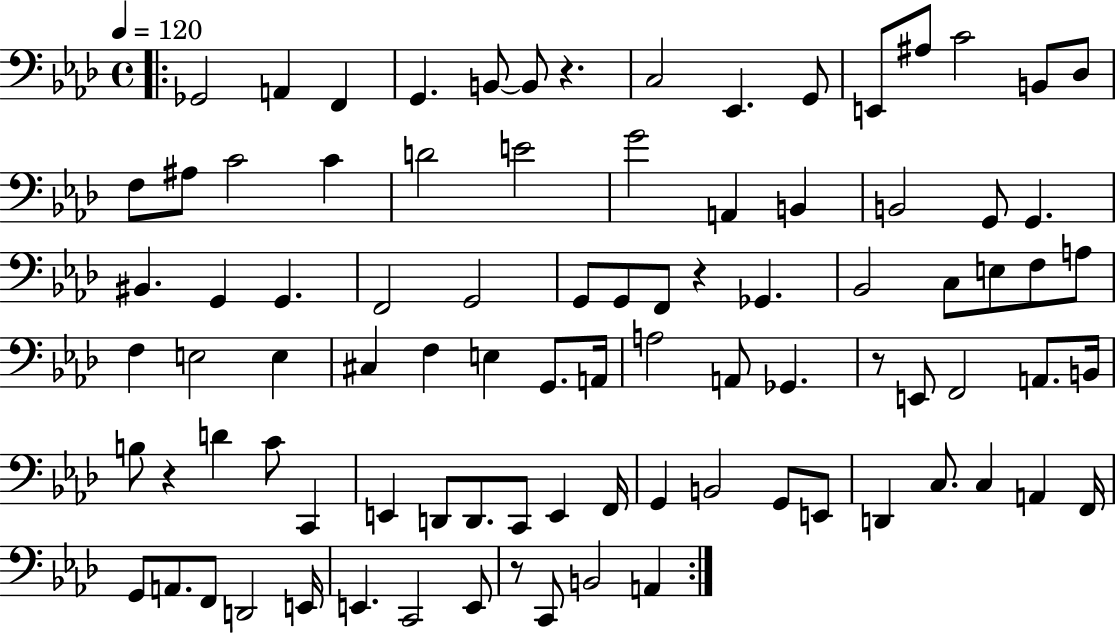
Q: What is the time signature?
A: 4/4